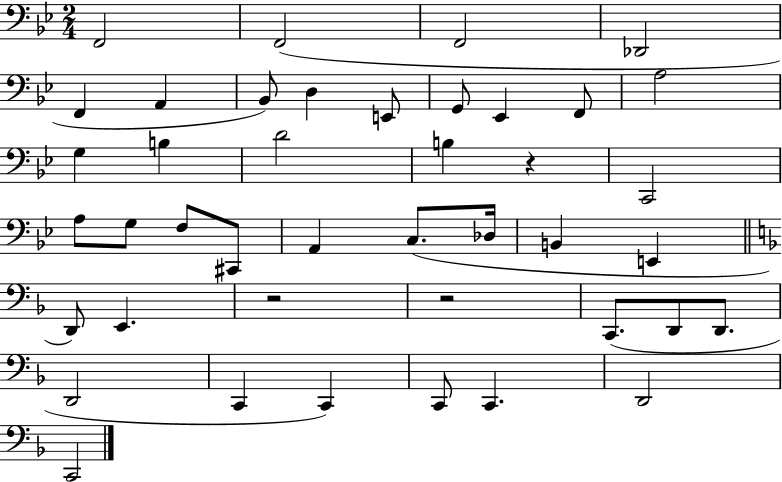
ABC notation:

X:1
T:
M:2/4
L:1/8
K:Bb clef=bass
F,,4 | (F,,4 | F,,4 | _D,,4 |
F,,2 A,,2 | B,,) D,2 =E,, | G,, E,,2 F,, | A,4 |
G,2 =B,2 | D4 | =B,2 z2 | C,,4 |
A, G, F, ^C,, | A,,2 (C,3/2 _D,/2 | =B,,2 =E,,2 ||
K:Dm clef=bass
D,,) E,,3 | z4 | z4 | (C,,3/2 D,, D,,3/2 |
D,,4 | C,,2 C,,2) | C,, C,,3 | D,,4 |
C,,4 |]